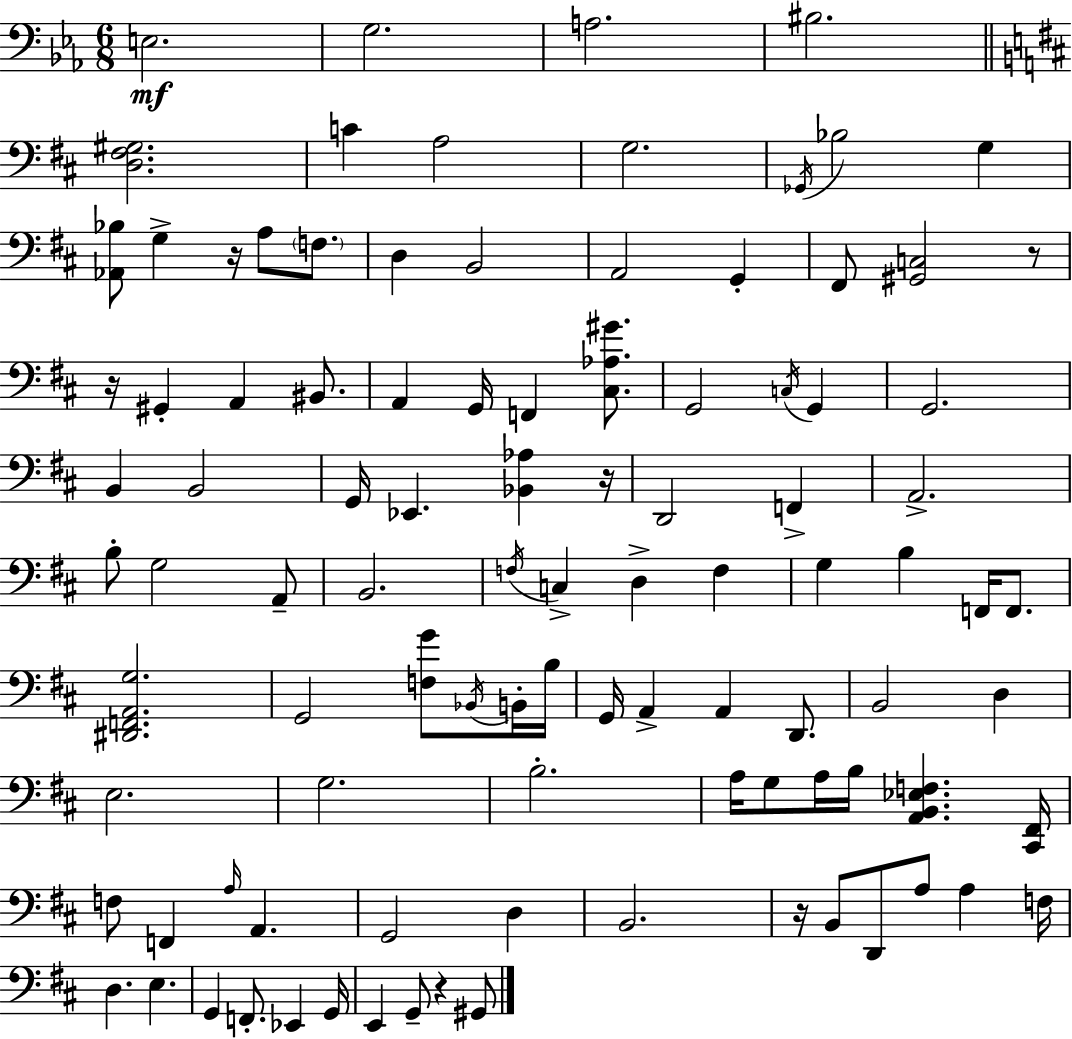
E3/h. G3/h. A3/h. B#3/h. [D3,F#3,G#3]/h. C4/q A3/h G3/h. {Gb2/s} Bb3/h G3/q [Ab2,Bb3]/e G3/q R/s A3/e F3/e. D3/q B2/h A2/h G2/q F#2/e [G#2,C3]/h R/e R/s G#2/q A2/q B#2/e. A2/q G2/s F2/q [C#3,Ab3,G#4]/e. G2/h {C3/s} G2/q G2/h. B2/q B2/h G2/s Eb2/q. [Bb2,Ab3]/q R/s D2/h F2/q A2/h. B3/e G3/h A2/e B2/h. {F3/s} C3/q D3/q F3/q G3/q B3/q F2/s F2/e. [D#2,F2,A2,G3]/h. G2/h [F3,G4]/e {Bb2/s} B2/s B3/s G2/s A2/q A2/q D2/e. B2/h D3/q E3/h. G3/h. B3/h. A3/s G3/e A3/s B3/s [A2,B2,Eb3,F3]/q. [C#2,F#2]/s F3/e F2/q {A3/s} A2/q. G2/h D3/q B2/h. R/s B2/e D2/e A3/e A3/q F3/s D3/q. E3/q. G2/q F2/e. Eb2/q G2/s E2/q G2/e R/q G#2/e